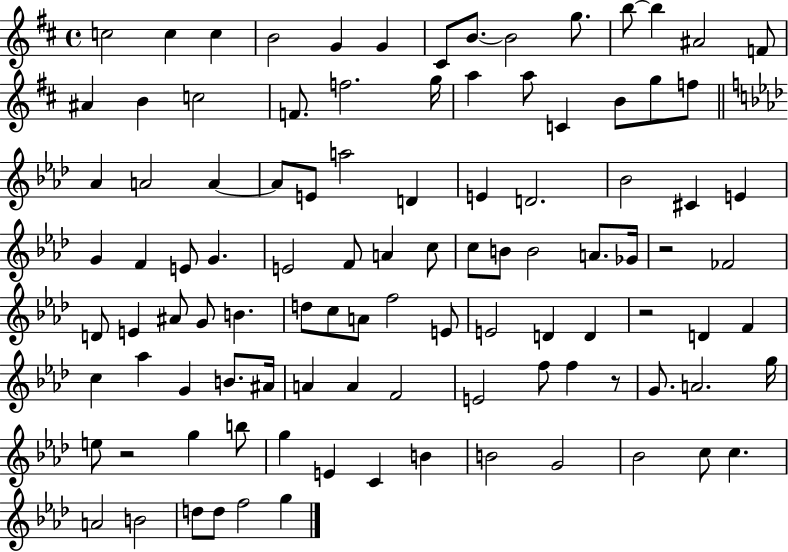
{
  \clef treble
  \time 4/4
  \defaultTimeSignature
  \key d \major
  c''2 c''4 c''4 | b'2 g'4 g'4 | cis'8 b'8.~ b'2 g''8. | b''8~ b''4 ais'2 f'8 | \break ais'4 b'4 c''2 | f'8. f''2. g''16 | a''4 a''8 c'4 b'8 g''8 f''8 | \bar "||" \break \key aes \major aes'4 a'2 a'4~ | a'8 e'8 a''2 d'4 | e'4 d'2. | bes'2 cis'4 e'4 | \break g'4 f'4 e'8 g'4. | e'2 f'8 a'4 c''8 | c''8 b'8 b'2 a'8. ges'16 | r2 fes'2 | \break d'8 e'4 ais'8 g'8 b'4. | d''8 c''8 a'8 f''2 e'8 | e'2 d'4 d'4 | r2 d'4 f'4 | \break c''4 aes''4 g'4 b'8. ais'16 | a'4 a'4 f'2 | e'2 f''8 f''4 r8 | g'8. a'2. g''16 | \break e''8 r2 g''4 b''8 | g''4 e'4 c'4 b'4 | b'2 g'2 | bes'2 c''8 c''4. | \break a'2 b'2 | d''8 d''8 f''2 g''4 | \bar "|."
}